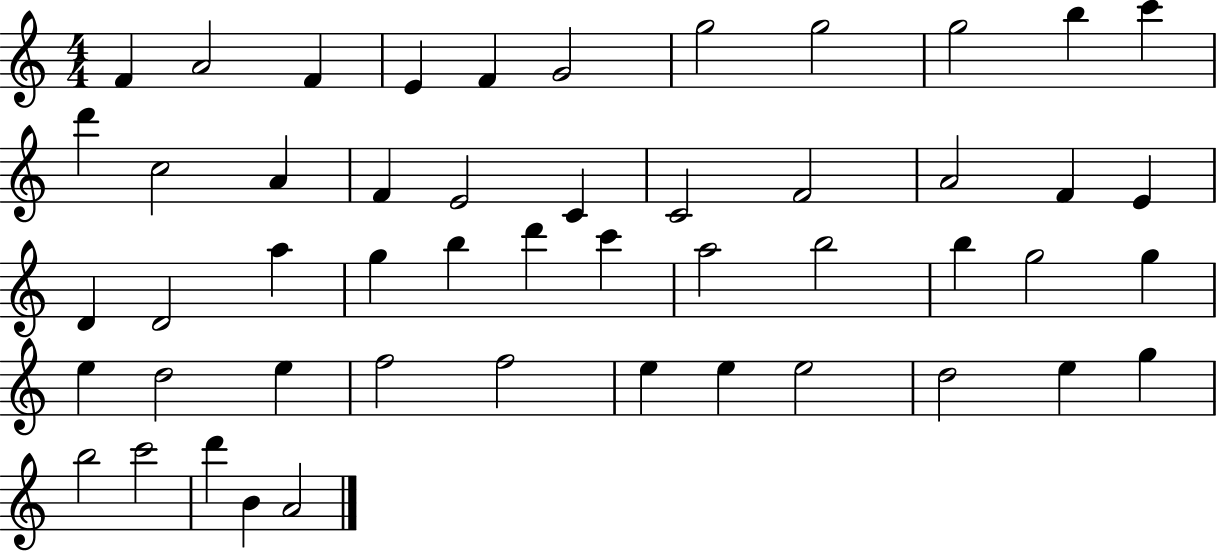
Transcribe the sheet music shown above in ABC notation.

X:1
T:
M:4/4
L:1/8
K:C
F2 A4 F2 | E2 F2 G4 | g4 g4 | g4 b2 c'2 |
d'2 c4 A2 | F2 E4 C2 | C4 F4 | A4 F2 E2 |
D2 D4 a2 | g2 b2 d'2 c'2 | a4 b4 | b2 g4 g2 |
e2 d4 e2 | f4 f4 | e2 e2 e4 | d4 e2 g2 |
b4 c'4 | d'2 B2 A4 |]